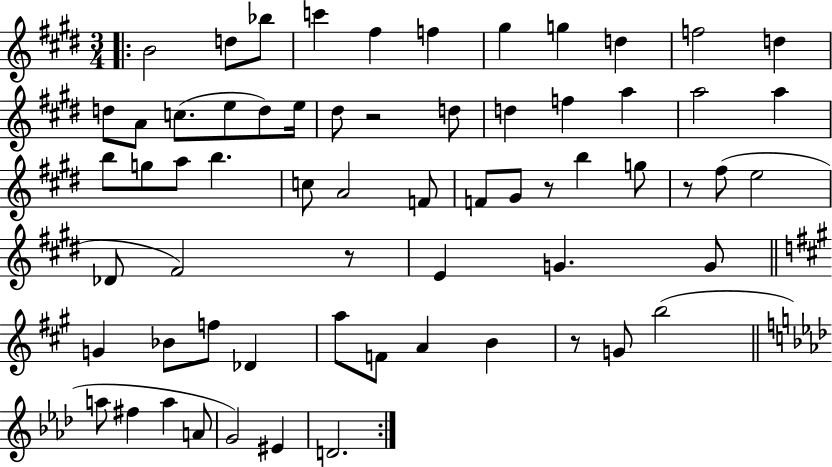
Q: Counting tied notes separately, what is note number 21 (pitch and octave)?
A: F5